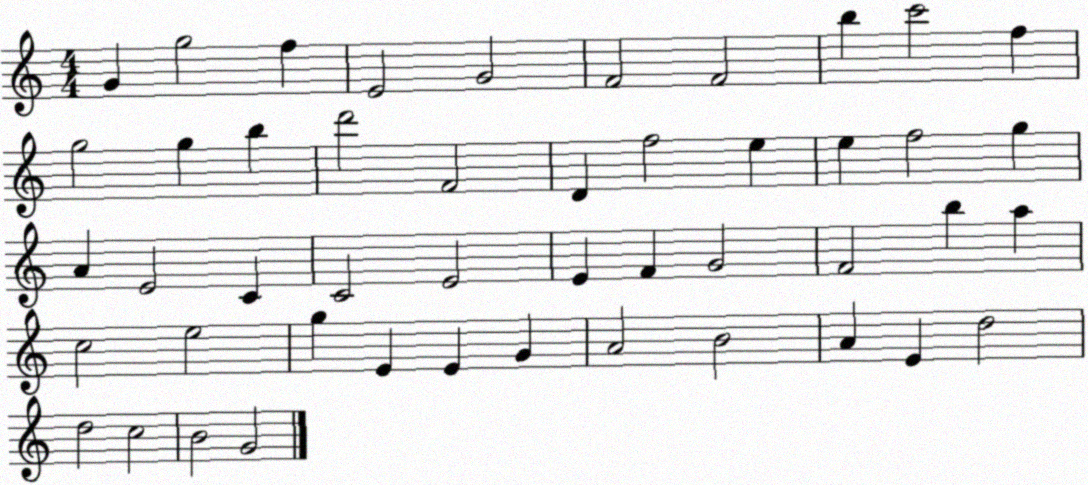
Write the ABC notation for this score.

X:1
T:
M:4/4
L:1/8
K:C
G2 g4 f2 | E4 G4 | F4 F4 | b2 c'4 f2 |
g4 g2 b2 | d'4 F4 | D2 f4 e2 | e2 f4 g2 |
A2 E4 C2 | C4 E4 | E2 F2 G4 | F4 b2 a2 |
c4 e4 | g2 E2 E2 G2 | A4 B4 | A2 E2 d4 |
d4 c4 | B4 G4 |]